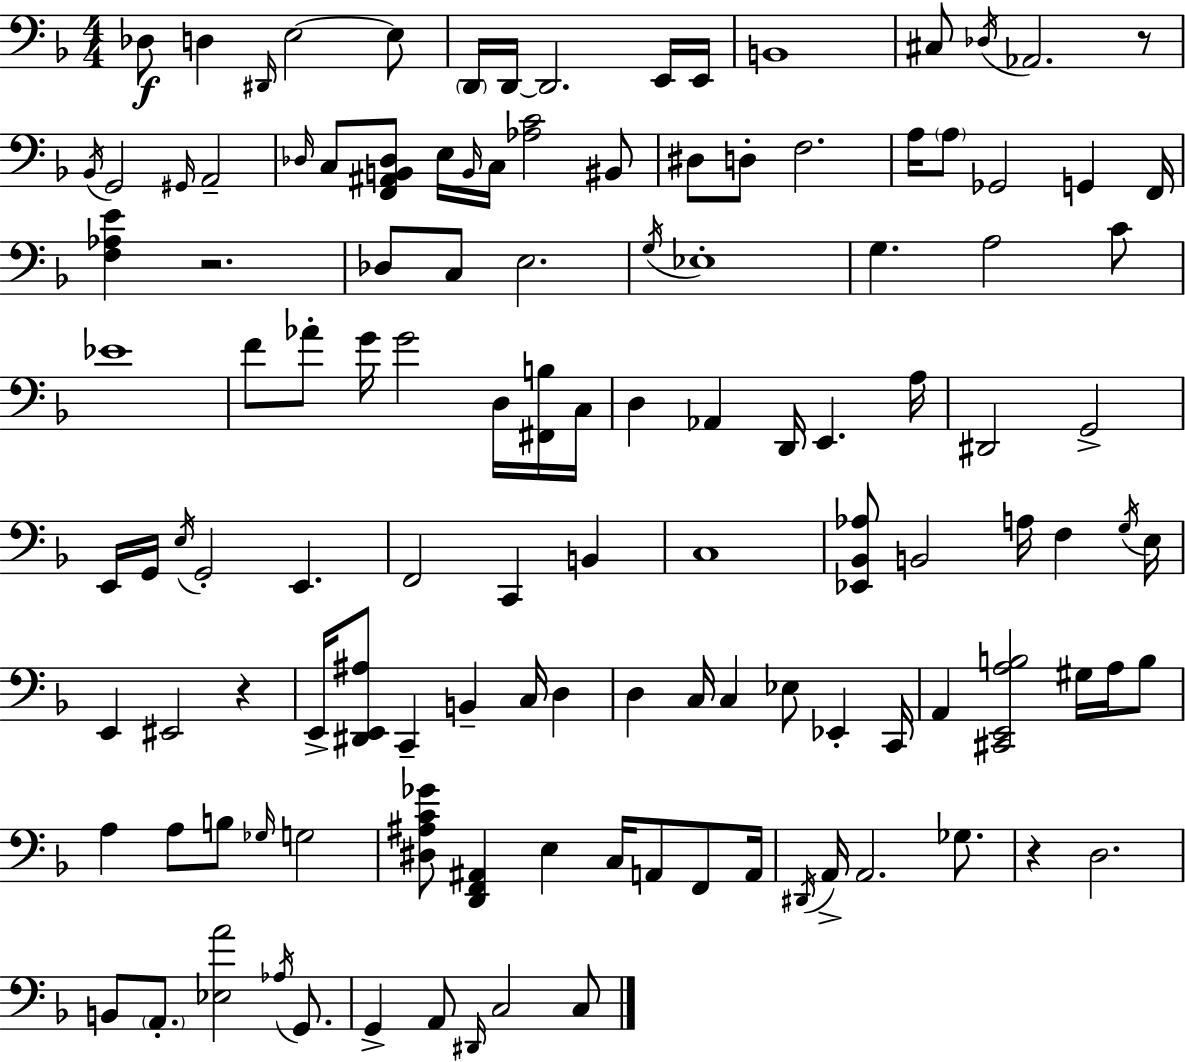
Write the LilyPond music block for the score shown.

{
  \clef bass
  \numericTimeSignature
  \time 4/4
  \key f \major
  des8\f d4 \grace { dis,16 } e2~ e8 | \parenthesize d,16 d,16~ d,2. e,16 e,16 | b,1 | cis8 \acciaccatura { des16 } aes,2. r8 | \break \acciaccatura { bes,16 } g,2 \grace { gis,16 } a,2-- | \grace { des16 } c8 <f, ais, b, des>8 e16 \grace { b,16 } c16 <aes c'>2 bis,8 | dis8 d8-. f2. | a16 \parenthesize a8 ges,2 g,4 f,16 | \break <f aes e'>4 r2. | des8 c8 e2. | \acciaccatura { g16 } ees1-. | g4. a2 c'8 | \break ees'1 | f'8 aes'8-. g'16 g'2 d16 <fis, b>16 c16 | d4 aes,4 d,16 e,4. a16 | dis,2 g,2-> | \break e,16 g,16 \acciaccatura { e16 } g,2-. e,4. | f,2 c,4 b,4 | c1 | <ees, bes, aes>8 b,2 a16 f4 \acciaccatura { g16 } e16 | \break e,4 eis,2 r4 | e,16-> <dis, e, ais>8 c,4-- b,4-- c16 d4 | d4 c16 c4 ees8 ees,4-. c,16 | a,4 <cis, e, a b>2 gis16 a16 b8 | \break a4 a8 b8 \grace { ges16 } g2 | <dis ais c' ges'>8 <d, f, ais,>4 e4 c16 a,8 f,8 a,16 | \acciaccatura { dis,16 } a,16-> a,2. ges8. | r4 d2. | \break b,8 \parenthesize a,8.-. <ees a'>2 \acciaccatura { aes16 } g,8. | g,4-> a,8 \grace { dis,16 } c2 c8 | \bar "|."
}